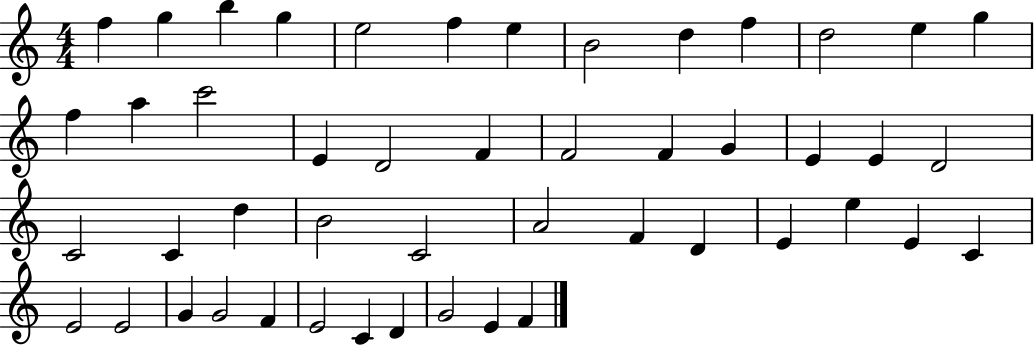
F5/q G5/q B5/q G5/q E5/h F5/q E5/q B4/h D5/q F5/q D5/h E5/q G5/q F5/q A5/q C6/h E4/q D4/h F4/q F4/h F4/q G4/q E4/q E4/q D4/h C4/h C4/q D5/q B4/h C4/h A4/h F4/q D4/q E4/q E5/q E4/q C4/q E4/h E4/h G4/q G4/h F4/q E4/h C4/q D4/q G4/h E4/q F4/q